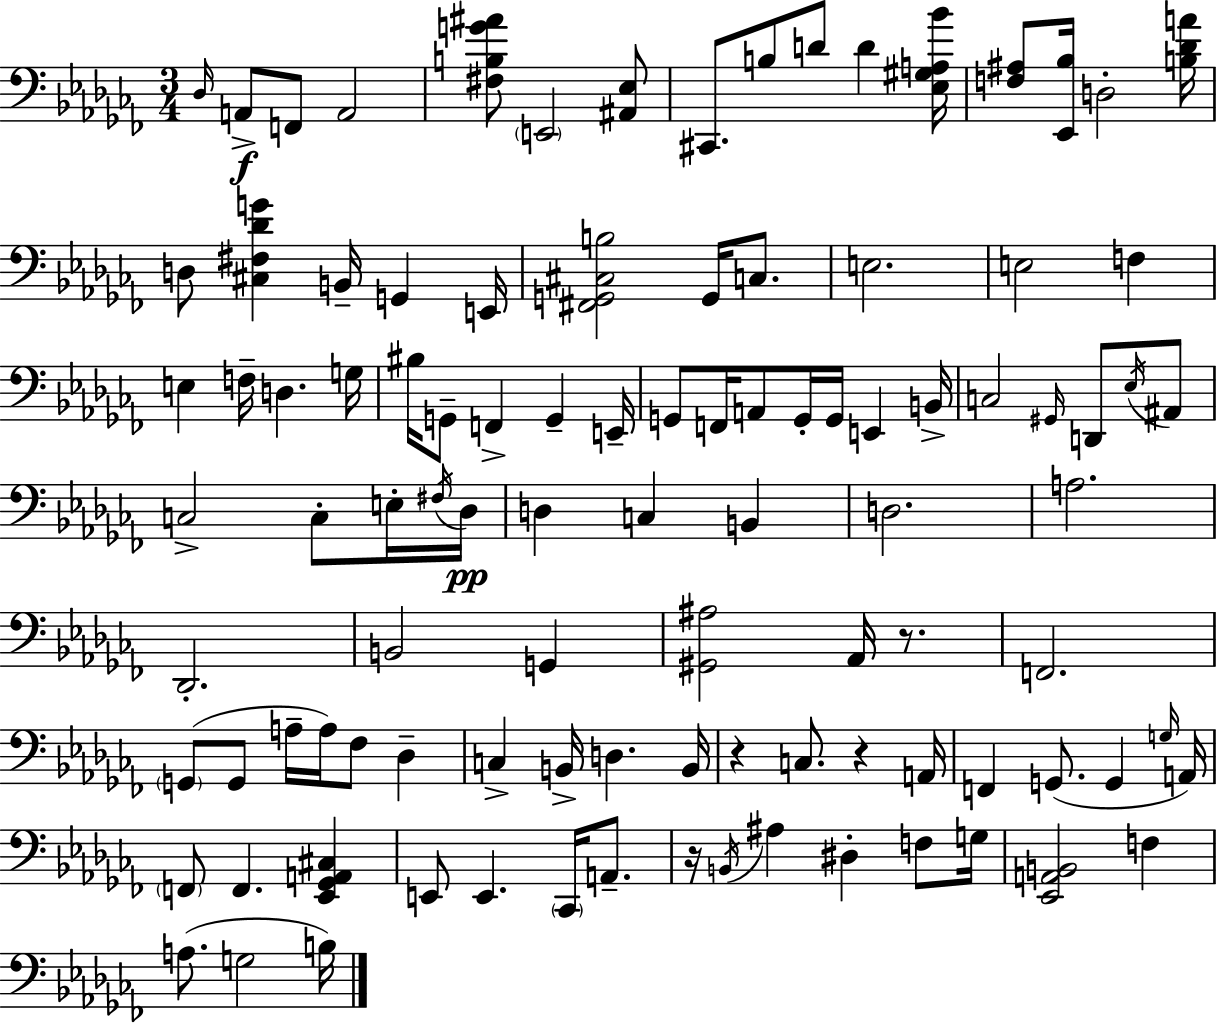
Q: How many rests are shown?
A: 4